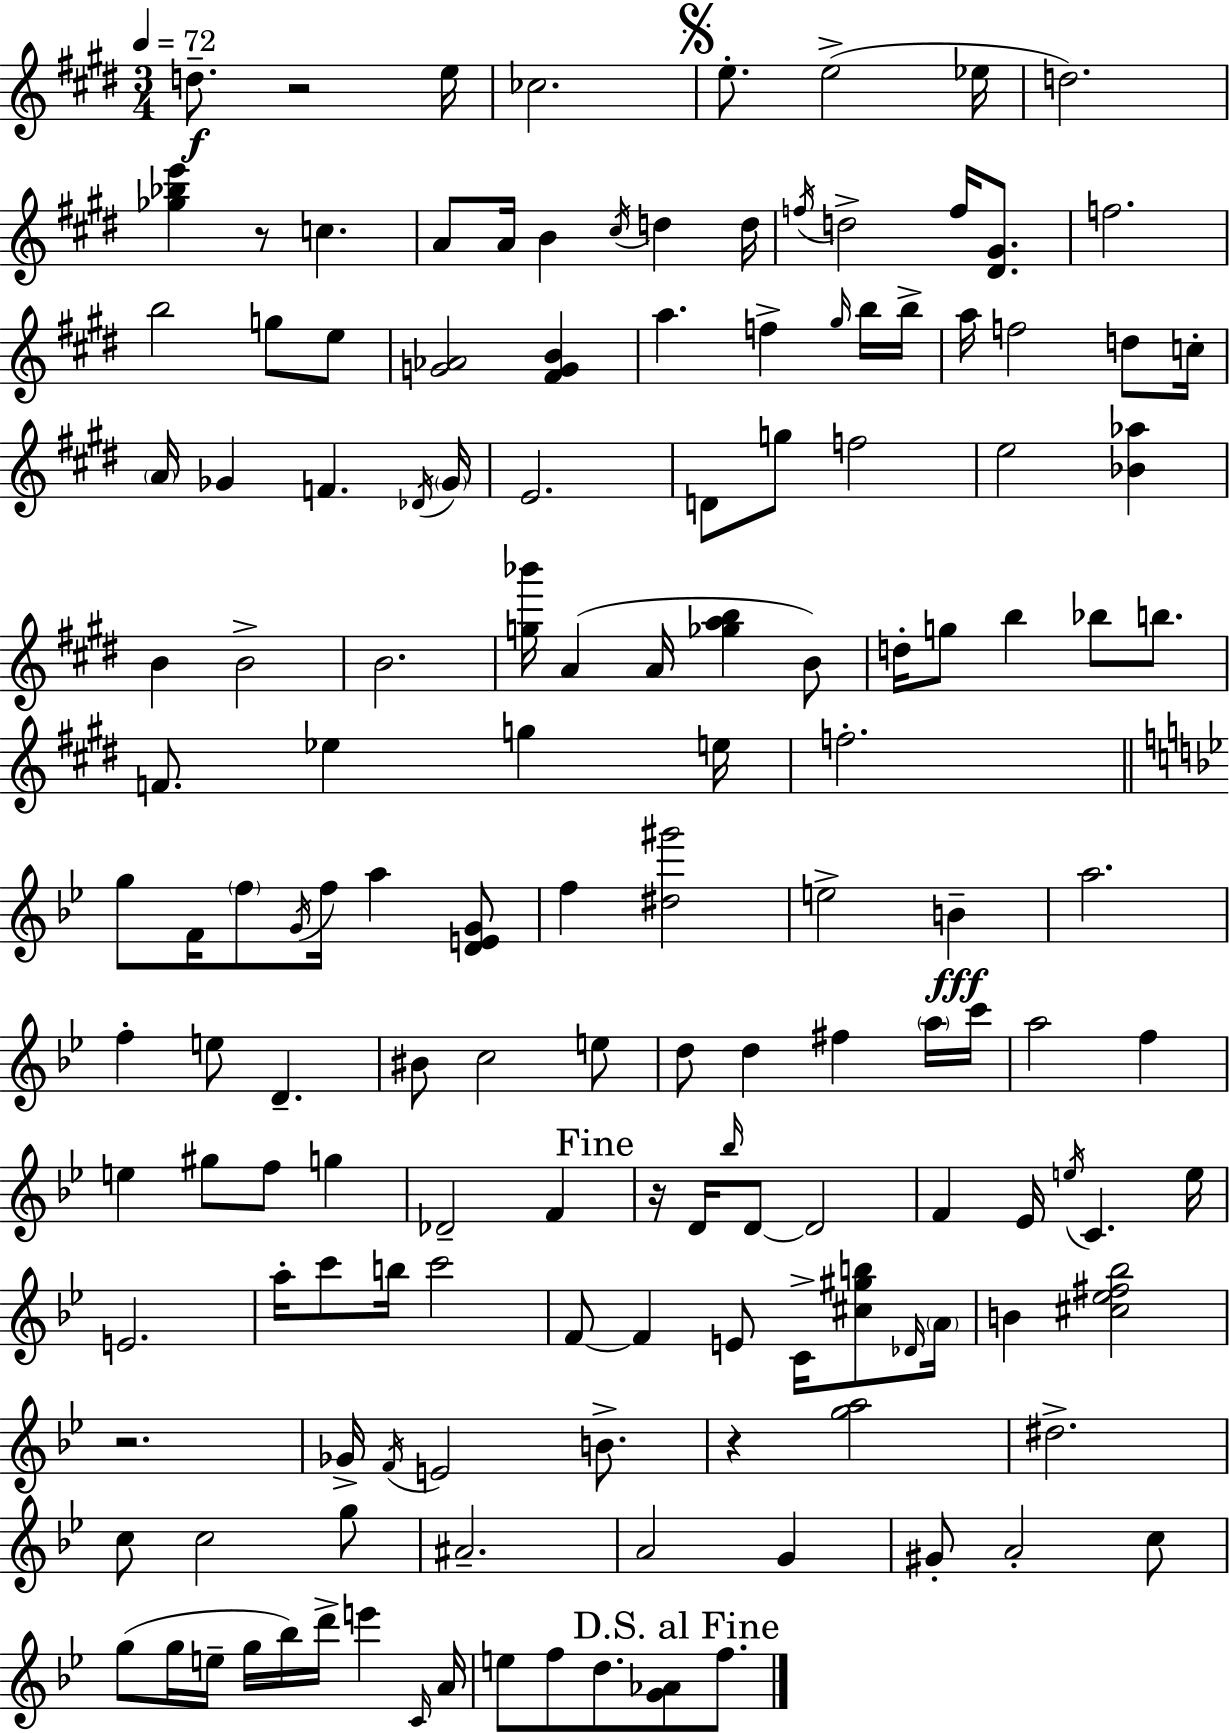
{
  \clef treble
  \numericTimeSignature
  \time 3/4
  \key e \major
  \tempo 4 = 72
  d''8.--\f r2 e''16 | ces''2. | \mark \markup { \musicglyph "scripts.segno" } e''8.-. e''2->( ees''16 | d''2.) | \break <ges'' bes'' e'''>4 r8 c''4. | a'8 a'16 b'4 \acciaccatura { cis''16 } d''4 d''16 | \acciaccatura { f''16 } d''2-> f''16 <dis' gis'>8. | f''2. | \break b''2 g''8 e''8 | <g' aes'>2 <fis' g' b'>4 | a''4. f''4-> \grace { gis''16 } b''16 b''16-> | a''16 f''2 d''8 c''16-. | \break \parenthesize a'16 ges'4 f'4. \acciaccatura { des'16 } \parenthesize ges'16 | e'2. | d'8 g''8 f''2 | e''2 <bes' aes''>4 | \break b'4 b'2-> | b'2. | <g'' bes'''>16 a'4( a'16 <ges'' a'' b''>4 b'8) | d''16-. g''8 b''4 bes''8 b''8. | \break f'8. ees''4 g''4 e''16 | f''2.-. | \bar "||" \break \key bes \major g''8 f'16 \parenthesize f''8 \acciaccatura { g'16 } f''16 a''4 <d' e' g'>8 | f''4 <dis'' gis'''>2 | e''2-> b'4--\fff | a''2. | \break f''4-. e''8 d'4.-- | bis'8 c''2 e''8 | d''8 d''4 fis''4 \parenthesize a''16 c'''16 | a''2 f''4 | \break e''4 gis''8 f''8 g''4 | des'2-- f'4 | \once \override Score.RehearsalMark.break-visibility = #begin-of-line-invisible \once \override Score.RehearsalMark.self-alignment-X = #RIGHT \mark "Fine" r16 d'16 \grace { bes''16 } d'8~ d'2 | f'4 ees'16 \acciaccatura { e''16 } c'4. e''16 | \break e'2. | a''16-. c'''8 b''16 c'''2 | f'8~ f'4 e'8 c'16-> <cis'' gis'' b''>8 \grace { des'16 } \parenthesize a'16 | b'4 <cis'' ees'' fis'' bes''>2 | \break r2. | ges'16-> \acciaccatura { f'16 } e'2 b'8.-> | r4 <g'' a''>2 | dis''2.-> | \break c''8 c''2 g''8 | ais'2.-- | a'2 g'4 | gis'8-. a'2-. c''8 | \break g''8( g''16 e''16-- g''16 bes''16) d'''16-> e'''4 \grace { c'16 } a'16 | e''8 f''8 d''8. <g' aes'>8 f''8. | \once \override Score.RehearsalMark.break-visibility = #begin-of-line-invisible \once \override Score.RehearsalMark.self-alignment-X = #RIGHT \mark "D.S. al Fine" \bar "|."
}